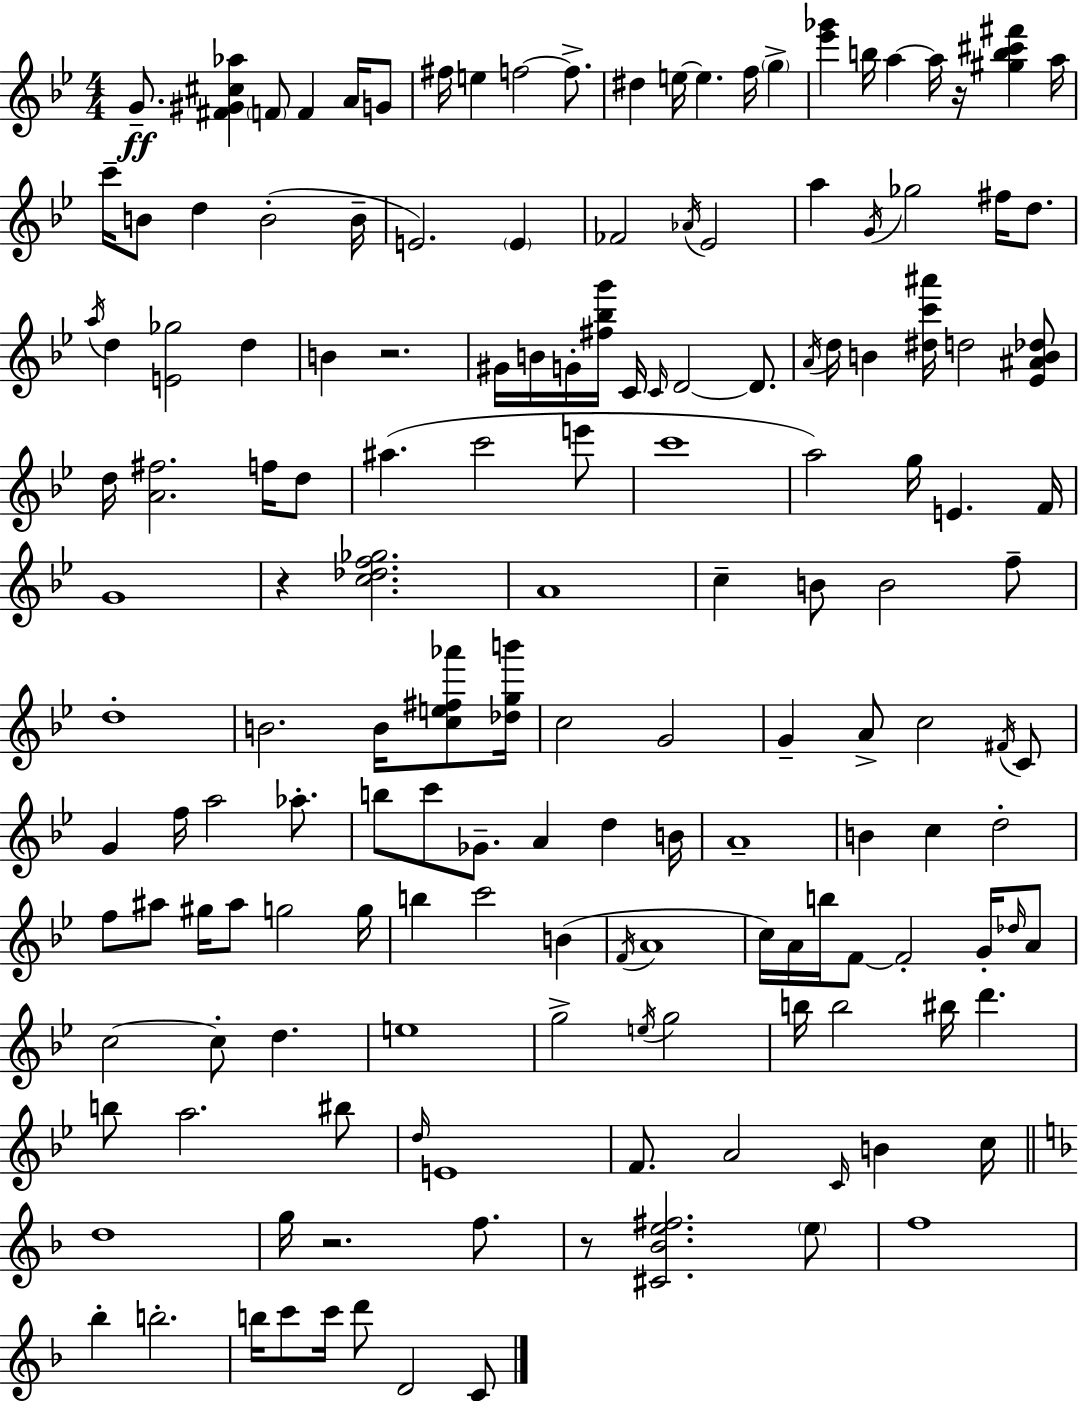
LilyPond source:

{
  \clef treble
  \numericTimeSignature
  \time 4/4
  \key bes \major
  g'8.--\ff <fis' gis' cis'' aes''>4 \parenthesize f'8 f'4 a'16 g'8 | fis''16 e''4 f''2~ f''8.-> | dis''4 e''16~ e''4. f''16 \parenthesize g''4-> | <ees''' ges'''>4 b''16 a''4~ a''16 r16 <gis'' b'' cis''' fis'''>4 a''16 | \break c'''16-- b'8 d''4 b'2-.( b'16-- | e'2.) \parenthesize e'4 | fes'2 \acciaccatura { aes'16 } ees'2 | a''4 \acciaccatura { g'16 } ges''2 fis''16 d''8. | \break \acciaccatura { a''16 } d''4 <e' ges''>2 d''4 | b'4 r2. | gis'16 b'16 g'16-. <fis'' bes'' g'''>16 c'16 \grace { c'16 } d'2~ d'8. | \acciaccatura { a'16 } d''16 b'4 <dis'' c''' ais'''>16 d''2 <ees' ais' b' des''>8 | \break d''16 <a' fis''>2. f''16 d''8 | ais''4.( c'''2 e'''8 | c'''1 | a''2) g''16 e'4. f'16 | \break g'1 | r4 <c'' des'' f'' ges''>2. | a'1 | c''4-- b'8 b'2 f''8-- | \break d''1-. | b'2. b'16 <c'' e'' fis'' aes'''>8 <des'' g'' b'''>16 | c''2 g'2 | g'4-- a'8-> c''2 \acciaccatura { fis'16 } c'8 | \break g'4 f''16 a''2 aes''8.-. | b''8 c'''8 ges'8.-- a'4 d''4 b'16 | a'1-- | b'4 c''4 d''2-. | \break f''8 ais''8 gis''16 ais''8 g''2 g''16 | b''4 c'''2 b'4( | \acciaccatura { f'16 } a'1 | c''16) a'16 b''16 f'8~ f'2-. g'16-. \grace { des''16 } a'8 | \break c''2~ c''8-. d''4. | e''1 | g''2-> \acciaccatura { e''16 } g''2 | b''16 b''2 bis''16 d'''4. | \break b''8 a''2. bis''8 | \grace { d''16 } e'1 | f'8. a'2 \grace { c'16 } b'4 c''16 | \bar "||" \break \key d \minor d''1 | g''16 r2. f''8. | r8 <cis' bes' e'' fis''>2. \parenthesize e''8 | f''1 | \break bes''4-. b''2.-. | b''16 c'''8 c'''16 d'''8 d'2 c'8 | \bar "|."
}